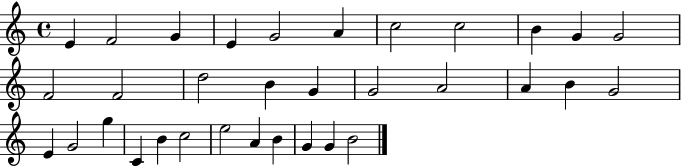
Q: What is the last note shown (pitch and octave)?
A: B4